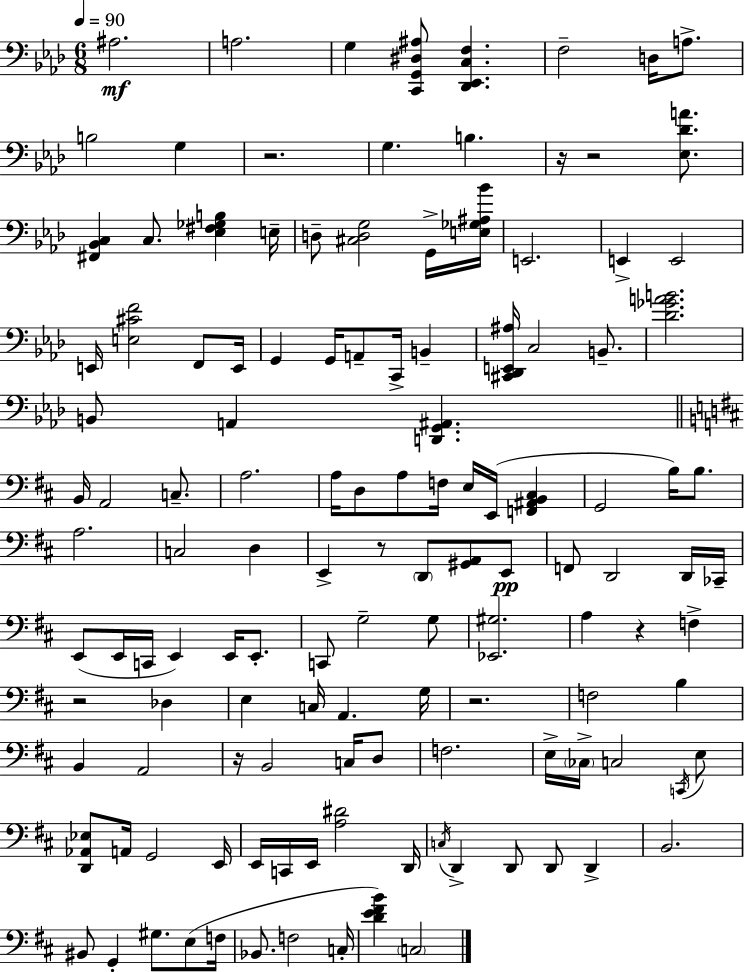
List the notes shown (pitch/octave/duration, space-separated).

A#3/h. A3/h. G3/q [C2,G2,D#3,A#3]/e [Db2,Eb2,C3,F3]/q. F3/h D3/s A3/e. B3/h G3/q R/h. G3/q. B3/q. R/s R/h [Eb3,Db4,A4]/e. [F#2,Bb2,C3]/q C3/e. [Eb3,F#3,Gb3,B3]/q E3/s D3/e [C#3,D3,G3]/h G2/s [E3,Gb3,A#3,Bb4]/s E2/h. E2/q E2/h E2/s [E3,C#4,F4]/h F2/e E2/s G2/q G2/s A2/e C2/s B2/q [C#2,Db2,E2,A#3]/s C3/h B2/e. [Db4,Gb4,A4,B4]/h. B2/e A2/q [D2,G2,A#2]/q. B2/s A2/h C3/e. A3/h. A3/s D3/e A3/e F3/s E3/s E2/s [F2,A#2,B2,C#3]/q G2/h B3/s B3/e. A3/h. C3/h D3/q E2/q R/e D2/e [G#2,A2]/e E2/e F2/e D2/h D2/s Cb2/s E2/e E2/s C2/s E2/q E2/s E2/e. C2/e G3/h G3/e [Eb2,G#3]/h. A3/q R/q F3/q R/h Db3/q E3/q C3/s A2/q. G3/s R/h. F3/h B3/q B2/q A2/h R/s B2/h C3/s D3/e F3/h. E3/s Cb3/s C3/h {C2/s} E3/e [D2,Ab2,Eb3]/e A2/s G2/h E2/s E2/s C2/s E2/s [A3,D#4]/h D2/s {C3/s} D2/q D2/e D2/e D2/q B2/h. B#2/e G2/q G#3/e. E3/e F3/s Bb2/e. F3/h C3/s [D4,E4,F#4,B4]/q C3/h